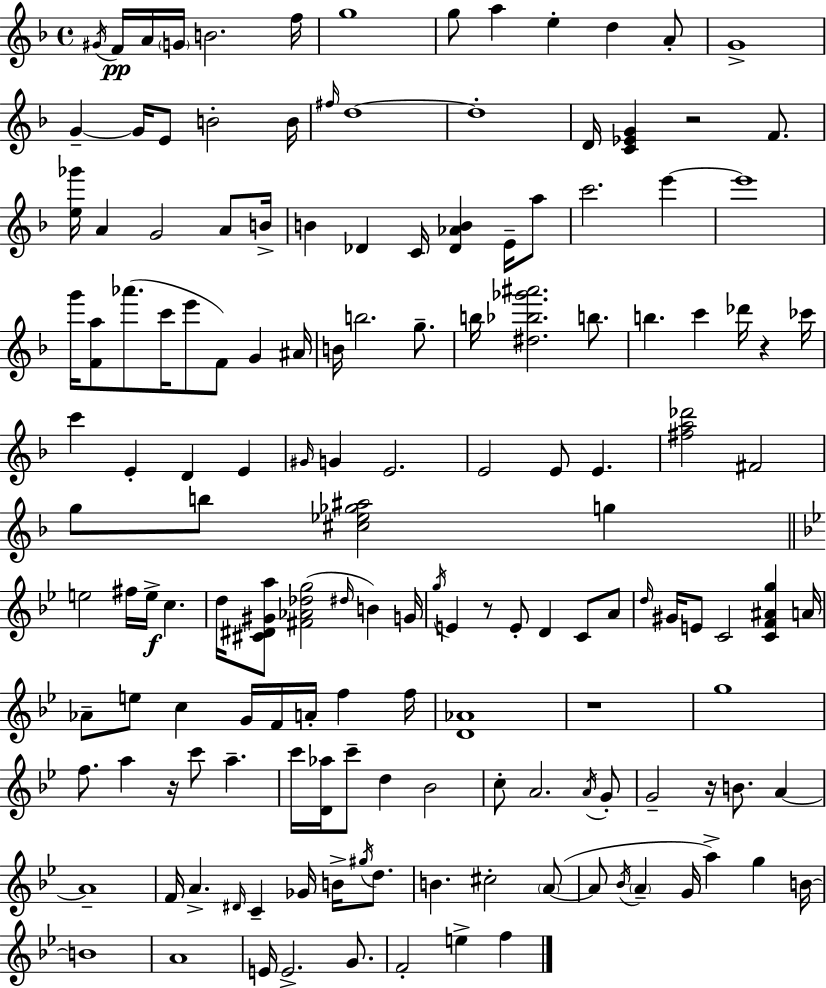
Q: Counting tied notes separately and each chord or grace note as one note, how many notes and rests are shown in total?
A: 153